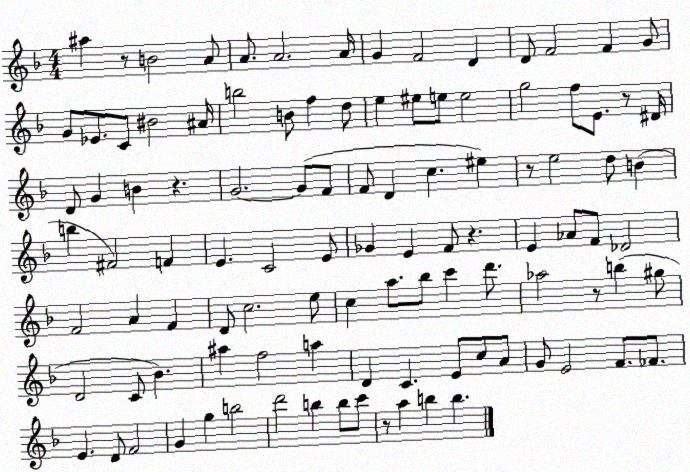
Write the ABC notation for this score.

X:1
T:
M:4/4
L:1/8
K:F
^a2 z =B4 =A | A3/2 A6 A/2 | G2 F4 D2 | D F4 F2 G |
G _E3/2 C ^B4 ^A/2 | =b4 =B f2 d | e2 ^e =e =e4 | g4 f E3/2 z ^D/2 |
D G2 =B2 z3 | G6- (G F | F D2 c3 ^e2) | z e4 d (=B2 |
=b2 ^F4) =F2 | E3 C4 E | _G2 E2 F z3 | E2 _A F _D4 |
F4 A2 F2 | D c6 e | c2 a3/2 b c'2 d'3/2 | _a4 z (=b2 ^g |
D4 C B3) | ^a2 f4 =a2 | D2 C3 E c A | G E4 F3/2 _F3/2 |
E3 D F4 | G2 g2 =b4 | d'4 =b2 =b c' | z a2 =b2 =b3 |]